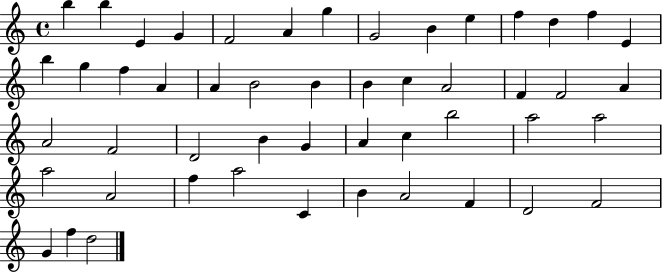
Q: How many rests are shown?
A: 0